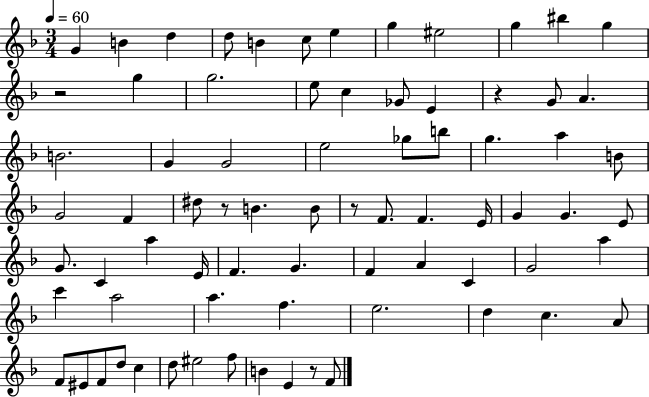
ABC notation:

X:1
T:
M:3/4
L:1/8
Q:1/4=60
K:F
G2 =B2 d2 | d =B2 c e2 | g2 ^e4 | g2 ^b2 g2 |
z4 g2 | g6 | e c2 _G E2 | z2 G A3 |
=B6 | G2 G4 | e4 _g =b | g3 a2 =B |
G4 F2 | ^d z =B3 =B | z F3/2 F3 E/2 | G2 G3 E |
G3/2 C2 a2 E/2 | F3 G3 | F2 A2 C2 | G4 a2 |
c'2 a4 | a3 f3 | e6 | d2 c3 A |
F ^E F d c2 | d ^e4 f | =B2 E2 z F |]